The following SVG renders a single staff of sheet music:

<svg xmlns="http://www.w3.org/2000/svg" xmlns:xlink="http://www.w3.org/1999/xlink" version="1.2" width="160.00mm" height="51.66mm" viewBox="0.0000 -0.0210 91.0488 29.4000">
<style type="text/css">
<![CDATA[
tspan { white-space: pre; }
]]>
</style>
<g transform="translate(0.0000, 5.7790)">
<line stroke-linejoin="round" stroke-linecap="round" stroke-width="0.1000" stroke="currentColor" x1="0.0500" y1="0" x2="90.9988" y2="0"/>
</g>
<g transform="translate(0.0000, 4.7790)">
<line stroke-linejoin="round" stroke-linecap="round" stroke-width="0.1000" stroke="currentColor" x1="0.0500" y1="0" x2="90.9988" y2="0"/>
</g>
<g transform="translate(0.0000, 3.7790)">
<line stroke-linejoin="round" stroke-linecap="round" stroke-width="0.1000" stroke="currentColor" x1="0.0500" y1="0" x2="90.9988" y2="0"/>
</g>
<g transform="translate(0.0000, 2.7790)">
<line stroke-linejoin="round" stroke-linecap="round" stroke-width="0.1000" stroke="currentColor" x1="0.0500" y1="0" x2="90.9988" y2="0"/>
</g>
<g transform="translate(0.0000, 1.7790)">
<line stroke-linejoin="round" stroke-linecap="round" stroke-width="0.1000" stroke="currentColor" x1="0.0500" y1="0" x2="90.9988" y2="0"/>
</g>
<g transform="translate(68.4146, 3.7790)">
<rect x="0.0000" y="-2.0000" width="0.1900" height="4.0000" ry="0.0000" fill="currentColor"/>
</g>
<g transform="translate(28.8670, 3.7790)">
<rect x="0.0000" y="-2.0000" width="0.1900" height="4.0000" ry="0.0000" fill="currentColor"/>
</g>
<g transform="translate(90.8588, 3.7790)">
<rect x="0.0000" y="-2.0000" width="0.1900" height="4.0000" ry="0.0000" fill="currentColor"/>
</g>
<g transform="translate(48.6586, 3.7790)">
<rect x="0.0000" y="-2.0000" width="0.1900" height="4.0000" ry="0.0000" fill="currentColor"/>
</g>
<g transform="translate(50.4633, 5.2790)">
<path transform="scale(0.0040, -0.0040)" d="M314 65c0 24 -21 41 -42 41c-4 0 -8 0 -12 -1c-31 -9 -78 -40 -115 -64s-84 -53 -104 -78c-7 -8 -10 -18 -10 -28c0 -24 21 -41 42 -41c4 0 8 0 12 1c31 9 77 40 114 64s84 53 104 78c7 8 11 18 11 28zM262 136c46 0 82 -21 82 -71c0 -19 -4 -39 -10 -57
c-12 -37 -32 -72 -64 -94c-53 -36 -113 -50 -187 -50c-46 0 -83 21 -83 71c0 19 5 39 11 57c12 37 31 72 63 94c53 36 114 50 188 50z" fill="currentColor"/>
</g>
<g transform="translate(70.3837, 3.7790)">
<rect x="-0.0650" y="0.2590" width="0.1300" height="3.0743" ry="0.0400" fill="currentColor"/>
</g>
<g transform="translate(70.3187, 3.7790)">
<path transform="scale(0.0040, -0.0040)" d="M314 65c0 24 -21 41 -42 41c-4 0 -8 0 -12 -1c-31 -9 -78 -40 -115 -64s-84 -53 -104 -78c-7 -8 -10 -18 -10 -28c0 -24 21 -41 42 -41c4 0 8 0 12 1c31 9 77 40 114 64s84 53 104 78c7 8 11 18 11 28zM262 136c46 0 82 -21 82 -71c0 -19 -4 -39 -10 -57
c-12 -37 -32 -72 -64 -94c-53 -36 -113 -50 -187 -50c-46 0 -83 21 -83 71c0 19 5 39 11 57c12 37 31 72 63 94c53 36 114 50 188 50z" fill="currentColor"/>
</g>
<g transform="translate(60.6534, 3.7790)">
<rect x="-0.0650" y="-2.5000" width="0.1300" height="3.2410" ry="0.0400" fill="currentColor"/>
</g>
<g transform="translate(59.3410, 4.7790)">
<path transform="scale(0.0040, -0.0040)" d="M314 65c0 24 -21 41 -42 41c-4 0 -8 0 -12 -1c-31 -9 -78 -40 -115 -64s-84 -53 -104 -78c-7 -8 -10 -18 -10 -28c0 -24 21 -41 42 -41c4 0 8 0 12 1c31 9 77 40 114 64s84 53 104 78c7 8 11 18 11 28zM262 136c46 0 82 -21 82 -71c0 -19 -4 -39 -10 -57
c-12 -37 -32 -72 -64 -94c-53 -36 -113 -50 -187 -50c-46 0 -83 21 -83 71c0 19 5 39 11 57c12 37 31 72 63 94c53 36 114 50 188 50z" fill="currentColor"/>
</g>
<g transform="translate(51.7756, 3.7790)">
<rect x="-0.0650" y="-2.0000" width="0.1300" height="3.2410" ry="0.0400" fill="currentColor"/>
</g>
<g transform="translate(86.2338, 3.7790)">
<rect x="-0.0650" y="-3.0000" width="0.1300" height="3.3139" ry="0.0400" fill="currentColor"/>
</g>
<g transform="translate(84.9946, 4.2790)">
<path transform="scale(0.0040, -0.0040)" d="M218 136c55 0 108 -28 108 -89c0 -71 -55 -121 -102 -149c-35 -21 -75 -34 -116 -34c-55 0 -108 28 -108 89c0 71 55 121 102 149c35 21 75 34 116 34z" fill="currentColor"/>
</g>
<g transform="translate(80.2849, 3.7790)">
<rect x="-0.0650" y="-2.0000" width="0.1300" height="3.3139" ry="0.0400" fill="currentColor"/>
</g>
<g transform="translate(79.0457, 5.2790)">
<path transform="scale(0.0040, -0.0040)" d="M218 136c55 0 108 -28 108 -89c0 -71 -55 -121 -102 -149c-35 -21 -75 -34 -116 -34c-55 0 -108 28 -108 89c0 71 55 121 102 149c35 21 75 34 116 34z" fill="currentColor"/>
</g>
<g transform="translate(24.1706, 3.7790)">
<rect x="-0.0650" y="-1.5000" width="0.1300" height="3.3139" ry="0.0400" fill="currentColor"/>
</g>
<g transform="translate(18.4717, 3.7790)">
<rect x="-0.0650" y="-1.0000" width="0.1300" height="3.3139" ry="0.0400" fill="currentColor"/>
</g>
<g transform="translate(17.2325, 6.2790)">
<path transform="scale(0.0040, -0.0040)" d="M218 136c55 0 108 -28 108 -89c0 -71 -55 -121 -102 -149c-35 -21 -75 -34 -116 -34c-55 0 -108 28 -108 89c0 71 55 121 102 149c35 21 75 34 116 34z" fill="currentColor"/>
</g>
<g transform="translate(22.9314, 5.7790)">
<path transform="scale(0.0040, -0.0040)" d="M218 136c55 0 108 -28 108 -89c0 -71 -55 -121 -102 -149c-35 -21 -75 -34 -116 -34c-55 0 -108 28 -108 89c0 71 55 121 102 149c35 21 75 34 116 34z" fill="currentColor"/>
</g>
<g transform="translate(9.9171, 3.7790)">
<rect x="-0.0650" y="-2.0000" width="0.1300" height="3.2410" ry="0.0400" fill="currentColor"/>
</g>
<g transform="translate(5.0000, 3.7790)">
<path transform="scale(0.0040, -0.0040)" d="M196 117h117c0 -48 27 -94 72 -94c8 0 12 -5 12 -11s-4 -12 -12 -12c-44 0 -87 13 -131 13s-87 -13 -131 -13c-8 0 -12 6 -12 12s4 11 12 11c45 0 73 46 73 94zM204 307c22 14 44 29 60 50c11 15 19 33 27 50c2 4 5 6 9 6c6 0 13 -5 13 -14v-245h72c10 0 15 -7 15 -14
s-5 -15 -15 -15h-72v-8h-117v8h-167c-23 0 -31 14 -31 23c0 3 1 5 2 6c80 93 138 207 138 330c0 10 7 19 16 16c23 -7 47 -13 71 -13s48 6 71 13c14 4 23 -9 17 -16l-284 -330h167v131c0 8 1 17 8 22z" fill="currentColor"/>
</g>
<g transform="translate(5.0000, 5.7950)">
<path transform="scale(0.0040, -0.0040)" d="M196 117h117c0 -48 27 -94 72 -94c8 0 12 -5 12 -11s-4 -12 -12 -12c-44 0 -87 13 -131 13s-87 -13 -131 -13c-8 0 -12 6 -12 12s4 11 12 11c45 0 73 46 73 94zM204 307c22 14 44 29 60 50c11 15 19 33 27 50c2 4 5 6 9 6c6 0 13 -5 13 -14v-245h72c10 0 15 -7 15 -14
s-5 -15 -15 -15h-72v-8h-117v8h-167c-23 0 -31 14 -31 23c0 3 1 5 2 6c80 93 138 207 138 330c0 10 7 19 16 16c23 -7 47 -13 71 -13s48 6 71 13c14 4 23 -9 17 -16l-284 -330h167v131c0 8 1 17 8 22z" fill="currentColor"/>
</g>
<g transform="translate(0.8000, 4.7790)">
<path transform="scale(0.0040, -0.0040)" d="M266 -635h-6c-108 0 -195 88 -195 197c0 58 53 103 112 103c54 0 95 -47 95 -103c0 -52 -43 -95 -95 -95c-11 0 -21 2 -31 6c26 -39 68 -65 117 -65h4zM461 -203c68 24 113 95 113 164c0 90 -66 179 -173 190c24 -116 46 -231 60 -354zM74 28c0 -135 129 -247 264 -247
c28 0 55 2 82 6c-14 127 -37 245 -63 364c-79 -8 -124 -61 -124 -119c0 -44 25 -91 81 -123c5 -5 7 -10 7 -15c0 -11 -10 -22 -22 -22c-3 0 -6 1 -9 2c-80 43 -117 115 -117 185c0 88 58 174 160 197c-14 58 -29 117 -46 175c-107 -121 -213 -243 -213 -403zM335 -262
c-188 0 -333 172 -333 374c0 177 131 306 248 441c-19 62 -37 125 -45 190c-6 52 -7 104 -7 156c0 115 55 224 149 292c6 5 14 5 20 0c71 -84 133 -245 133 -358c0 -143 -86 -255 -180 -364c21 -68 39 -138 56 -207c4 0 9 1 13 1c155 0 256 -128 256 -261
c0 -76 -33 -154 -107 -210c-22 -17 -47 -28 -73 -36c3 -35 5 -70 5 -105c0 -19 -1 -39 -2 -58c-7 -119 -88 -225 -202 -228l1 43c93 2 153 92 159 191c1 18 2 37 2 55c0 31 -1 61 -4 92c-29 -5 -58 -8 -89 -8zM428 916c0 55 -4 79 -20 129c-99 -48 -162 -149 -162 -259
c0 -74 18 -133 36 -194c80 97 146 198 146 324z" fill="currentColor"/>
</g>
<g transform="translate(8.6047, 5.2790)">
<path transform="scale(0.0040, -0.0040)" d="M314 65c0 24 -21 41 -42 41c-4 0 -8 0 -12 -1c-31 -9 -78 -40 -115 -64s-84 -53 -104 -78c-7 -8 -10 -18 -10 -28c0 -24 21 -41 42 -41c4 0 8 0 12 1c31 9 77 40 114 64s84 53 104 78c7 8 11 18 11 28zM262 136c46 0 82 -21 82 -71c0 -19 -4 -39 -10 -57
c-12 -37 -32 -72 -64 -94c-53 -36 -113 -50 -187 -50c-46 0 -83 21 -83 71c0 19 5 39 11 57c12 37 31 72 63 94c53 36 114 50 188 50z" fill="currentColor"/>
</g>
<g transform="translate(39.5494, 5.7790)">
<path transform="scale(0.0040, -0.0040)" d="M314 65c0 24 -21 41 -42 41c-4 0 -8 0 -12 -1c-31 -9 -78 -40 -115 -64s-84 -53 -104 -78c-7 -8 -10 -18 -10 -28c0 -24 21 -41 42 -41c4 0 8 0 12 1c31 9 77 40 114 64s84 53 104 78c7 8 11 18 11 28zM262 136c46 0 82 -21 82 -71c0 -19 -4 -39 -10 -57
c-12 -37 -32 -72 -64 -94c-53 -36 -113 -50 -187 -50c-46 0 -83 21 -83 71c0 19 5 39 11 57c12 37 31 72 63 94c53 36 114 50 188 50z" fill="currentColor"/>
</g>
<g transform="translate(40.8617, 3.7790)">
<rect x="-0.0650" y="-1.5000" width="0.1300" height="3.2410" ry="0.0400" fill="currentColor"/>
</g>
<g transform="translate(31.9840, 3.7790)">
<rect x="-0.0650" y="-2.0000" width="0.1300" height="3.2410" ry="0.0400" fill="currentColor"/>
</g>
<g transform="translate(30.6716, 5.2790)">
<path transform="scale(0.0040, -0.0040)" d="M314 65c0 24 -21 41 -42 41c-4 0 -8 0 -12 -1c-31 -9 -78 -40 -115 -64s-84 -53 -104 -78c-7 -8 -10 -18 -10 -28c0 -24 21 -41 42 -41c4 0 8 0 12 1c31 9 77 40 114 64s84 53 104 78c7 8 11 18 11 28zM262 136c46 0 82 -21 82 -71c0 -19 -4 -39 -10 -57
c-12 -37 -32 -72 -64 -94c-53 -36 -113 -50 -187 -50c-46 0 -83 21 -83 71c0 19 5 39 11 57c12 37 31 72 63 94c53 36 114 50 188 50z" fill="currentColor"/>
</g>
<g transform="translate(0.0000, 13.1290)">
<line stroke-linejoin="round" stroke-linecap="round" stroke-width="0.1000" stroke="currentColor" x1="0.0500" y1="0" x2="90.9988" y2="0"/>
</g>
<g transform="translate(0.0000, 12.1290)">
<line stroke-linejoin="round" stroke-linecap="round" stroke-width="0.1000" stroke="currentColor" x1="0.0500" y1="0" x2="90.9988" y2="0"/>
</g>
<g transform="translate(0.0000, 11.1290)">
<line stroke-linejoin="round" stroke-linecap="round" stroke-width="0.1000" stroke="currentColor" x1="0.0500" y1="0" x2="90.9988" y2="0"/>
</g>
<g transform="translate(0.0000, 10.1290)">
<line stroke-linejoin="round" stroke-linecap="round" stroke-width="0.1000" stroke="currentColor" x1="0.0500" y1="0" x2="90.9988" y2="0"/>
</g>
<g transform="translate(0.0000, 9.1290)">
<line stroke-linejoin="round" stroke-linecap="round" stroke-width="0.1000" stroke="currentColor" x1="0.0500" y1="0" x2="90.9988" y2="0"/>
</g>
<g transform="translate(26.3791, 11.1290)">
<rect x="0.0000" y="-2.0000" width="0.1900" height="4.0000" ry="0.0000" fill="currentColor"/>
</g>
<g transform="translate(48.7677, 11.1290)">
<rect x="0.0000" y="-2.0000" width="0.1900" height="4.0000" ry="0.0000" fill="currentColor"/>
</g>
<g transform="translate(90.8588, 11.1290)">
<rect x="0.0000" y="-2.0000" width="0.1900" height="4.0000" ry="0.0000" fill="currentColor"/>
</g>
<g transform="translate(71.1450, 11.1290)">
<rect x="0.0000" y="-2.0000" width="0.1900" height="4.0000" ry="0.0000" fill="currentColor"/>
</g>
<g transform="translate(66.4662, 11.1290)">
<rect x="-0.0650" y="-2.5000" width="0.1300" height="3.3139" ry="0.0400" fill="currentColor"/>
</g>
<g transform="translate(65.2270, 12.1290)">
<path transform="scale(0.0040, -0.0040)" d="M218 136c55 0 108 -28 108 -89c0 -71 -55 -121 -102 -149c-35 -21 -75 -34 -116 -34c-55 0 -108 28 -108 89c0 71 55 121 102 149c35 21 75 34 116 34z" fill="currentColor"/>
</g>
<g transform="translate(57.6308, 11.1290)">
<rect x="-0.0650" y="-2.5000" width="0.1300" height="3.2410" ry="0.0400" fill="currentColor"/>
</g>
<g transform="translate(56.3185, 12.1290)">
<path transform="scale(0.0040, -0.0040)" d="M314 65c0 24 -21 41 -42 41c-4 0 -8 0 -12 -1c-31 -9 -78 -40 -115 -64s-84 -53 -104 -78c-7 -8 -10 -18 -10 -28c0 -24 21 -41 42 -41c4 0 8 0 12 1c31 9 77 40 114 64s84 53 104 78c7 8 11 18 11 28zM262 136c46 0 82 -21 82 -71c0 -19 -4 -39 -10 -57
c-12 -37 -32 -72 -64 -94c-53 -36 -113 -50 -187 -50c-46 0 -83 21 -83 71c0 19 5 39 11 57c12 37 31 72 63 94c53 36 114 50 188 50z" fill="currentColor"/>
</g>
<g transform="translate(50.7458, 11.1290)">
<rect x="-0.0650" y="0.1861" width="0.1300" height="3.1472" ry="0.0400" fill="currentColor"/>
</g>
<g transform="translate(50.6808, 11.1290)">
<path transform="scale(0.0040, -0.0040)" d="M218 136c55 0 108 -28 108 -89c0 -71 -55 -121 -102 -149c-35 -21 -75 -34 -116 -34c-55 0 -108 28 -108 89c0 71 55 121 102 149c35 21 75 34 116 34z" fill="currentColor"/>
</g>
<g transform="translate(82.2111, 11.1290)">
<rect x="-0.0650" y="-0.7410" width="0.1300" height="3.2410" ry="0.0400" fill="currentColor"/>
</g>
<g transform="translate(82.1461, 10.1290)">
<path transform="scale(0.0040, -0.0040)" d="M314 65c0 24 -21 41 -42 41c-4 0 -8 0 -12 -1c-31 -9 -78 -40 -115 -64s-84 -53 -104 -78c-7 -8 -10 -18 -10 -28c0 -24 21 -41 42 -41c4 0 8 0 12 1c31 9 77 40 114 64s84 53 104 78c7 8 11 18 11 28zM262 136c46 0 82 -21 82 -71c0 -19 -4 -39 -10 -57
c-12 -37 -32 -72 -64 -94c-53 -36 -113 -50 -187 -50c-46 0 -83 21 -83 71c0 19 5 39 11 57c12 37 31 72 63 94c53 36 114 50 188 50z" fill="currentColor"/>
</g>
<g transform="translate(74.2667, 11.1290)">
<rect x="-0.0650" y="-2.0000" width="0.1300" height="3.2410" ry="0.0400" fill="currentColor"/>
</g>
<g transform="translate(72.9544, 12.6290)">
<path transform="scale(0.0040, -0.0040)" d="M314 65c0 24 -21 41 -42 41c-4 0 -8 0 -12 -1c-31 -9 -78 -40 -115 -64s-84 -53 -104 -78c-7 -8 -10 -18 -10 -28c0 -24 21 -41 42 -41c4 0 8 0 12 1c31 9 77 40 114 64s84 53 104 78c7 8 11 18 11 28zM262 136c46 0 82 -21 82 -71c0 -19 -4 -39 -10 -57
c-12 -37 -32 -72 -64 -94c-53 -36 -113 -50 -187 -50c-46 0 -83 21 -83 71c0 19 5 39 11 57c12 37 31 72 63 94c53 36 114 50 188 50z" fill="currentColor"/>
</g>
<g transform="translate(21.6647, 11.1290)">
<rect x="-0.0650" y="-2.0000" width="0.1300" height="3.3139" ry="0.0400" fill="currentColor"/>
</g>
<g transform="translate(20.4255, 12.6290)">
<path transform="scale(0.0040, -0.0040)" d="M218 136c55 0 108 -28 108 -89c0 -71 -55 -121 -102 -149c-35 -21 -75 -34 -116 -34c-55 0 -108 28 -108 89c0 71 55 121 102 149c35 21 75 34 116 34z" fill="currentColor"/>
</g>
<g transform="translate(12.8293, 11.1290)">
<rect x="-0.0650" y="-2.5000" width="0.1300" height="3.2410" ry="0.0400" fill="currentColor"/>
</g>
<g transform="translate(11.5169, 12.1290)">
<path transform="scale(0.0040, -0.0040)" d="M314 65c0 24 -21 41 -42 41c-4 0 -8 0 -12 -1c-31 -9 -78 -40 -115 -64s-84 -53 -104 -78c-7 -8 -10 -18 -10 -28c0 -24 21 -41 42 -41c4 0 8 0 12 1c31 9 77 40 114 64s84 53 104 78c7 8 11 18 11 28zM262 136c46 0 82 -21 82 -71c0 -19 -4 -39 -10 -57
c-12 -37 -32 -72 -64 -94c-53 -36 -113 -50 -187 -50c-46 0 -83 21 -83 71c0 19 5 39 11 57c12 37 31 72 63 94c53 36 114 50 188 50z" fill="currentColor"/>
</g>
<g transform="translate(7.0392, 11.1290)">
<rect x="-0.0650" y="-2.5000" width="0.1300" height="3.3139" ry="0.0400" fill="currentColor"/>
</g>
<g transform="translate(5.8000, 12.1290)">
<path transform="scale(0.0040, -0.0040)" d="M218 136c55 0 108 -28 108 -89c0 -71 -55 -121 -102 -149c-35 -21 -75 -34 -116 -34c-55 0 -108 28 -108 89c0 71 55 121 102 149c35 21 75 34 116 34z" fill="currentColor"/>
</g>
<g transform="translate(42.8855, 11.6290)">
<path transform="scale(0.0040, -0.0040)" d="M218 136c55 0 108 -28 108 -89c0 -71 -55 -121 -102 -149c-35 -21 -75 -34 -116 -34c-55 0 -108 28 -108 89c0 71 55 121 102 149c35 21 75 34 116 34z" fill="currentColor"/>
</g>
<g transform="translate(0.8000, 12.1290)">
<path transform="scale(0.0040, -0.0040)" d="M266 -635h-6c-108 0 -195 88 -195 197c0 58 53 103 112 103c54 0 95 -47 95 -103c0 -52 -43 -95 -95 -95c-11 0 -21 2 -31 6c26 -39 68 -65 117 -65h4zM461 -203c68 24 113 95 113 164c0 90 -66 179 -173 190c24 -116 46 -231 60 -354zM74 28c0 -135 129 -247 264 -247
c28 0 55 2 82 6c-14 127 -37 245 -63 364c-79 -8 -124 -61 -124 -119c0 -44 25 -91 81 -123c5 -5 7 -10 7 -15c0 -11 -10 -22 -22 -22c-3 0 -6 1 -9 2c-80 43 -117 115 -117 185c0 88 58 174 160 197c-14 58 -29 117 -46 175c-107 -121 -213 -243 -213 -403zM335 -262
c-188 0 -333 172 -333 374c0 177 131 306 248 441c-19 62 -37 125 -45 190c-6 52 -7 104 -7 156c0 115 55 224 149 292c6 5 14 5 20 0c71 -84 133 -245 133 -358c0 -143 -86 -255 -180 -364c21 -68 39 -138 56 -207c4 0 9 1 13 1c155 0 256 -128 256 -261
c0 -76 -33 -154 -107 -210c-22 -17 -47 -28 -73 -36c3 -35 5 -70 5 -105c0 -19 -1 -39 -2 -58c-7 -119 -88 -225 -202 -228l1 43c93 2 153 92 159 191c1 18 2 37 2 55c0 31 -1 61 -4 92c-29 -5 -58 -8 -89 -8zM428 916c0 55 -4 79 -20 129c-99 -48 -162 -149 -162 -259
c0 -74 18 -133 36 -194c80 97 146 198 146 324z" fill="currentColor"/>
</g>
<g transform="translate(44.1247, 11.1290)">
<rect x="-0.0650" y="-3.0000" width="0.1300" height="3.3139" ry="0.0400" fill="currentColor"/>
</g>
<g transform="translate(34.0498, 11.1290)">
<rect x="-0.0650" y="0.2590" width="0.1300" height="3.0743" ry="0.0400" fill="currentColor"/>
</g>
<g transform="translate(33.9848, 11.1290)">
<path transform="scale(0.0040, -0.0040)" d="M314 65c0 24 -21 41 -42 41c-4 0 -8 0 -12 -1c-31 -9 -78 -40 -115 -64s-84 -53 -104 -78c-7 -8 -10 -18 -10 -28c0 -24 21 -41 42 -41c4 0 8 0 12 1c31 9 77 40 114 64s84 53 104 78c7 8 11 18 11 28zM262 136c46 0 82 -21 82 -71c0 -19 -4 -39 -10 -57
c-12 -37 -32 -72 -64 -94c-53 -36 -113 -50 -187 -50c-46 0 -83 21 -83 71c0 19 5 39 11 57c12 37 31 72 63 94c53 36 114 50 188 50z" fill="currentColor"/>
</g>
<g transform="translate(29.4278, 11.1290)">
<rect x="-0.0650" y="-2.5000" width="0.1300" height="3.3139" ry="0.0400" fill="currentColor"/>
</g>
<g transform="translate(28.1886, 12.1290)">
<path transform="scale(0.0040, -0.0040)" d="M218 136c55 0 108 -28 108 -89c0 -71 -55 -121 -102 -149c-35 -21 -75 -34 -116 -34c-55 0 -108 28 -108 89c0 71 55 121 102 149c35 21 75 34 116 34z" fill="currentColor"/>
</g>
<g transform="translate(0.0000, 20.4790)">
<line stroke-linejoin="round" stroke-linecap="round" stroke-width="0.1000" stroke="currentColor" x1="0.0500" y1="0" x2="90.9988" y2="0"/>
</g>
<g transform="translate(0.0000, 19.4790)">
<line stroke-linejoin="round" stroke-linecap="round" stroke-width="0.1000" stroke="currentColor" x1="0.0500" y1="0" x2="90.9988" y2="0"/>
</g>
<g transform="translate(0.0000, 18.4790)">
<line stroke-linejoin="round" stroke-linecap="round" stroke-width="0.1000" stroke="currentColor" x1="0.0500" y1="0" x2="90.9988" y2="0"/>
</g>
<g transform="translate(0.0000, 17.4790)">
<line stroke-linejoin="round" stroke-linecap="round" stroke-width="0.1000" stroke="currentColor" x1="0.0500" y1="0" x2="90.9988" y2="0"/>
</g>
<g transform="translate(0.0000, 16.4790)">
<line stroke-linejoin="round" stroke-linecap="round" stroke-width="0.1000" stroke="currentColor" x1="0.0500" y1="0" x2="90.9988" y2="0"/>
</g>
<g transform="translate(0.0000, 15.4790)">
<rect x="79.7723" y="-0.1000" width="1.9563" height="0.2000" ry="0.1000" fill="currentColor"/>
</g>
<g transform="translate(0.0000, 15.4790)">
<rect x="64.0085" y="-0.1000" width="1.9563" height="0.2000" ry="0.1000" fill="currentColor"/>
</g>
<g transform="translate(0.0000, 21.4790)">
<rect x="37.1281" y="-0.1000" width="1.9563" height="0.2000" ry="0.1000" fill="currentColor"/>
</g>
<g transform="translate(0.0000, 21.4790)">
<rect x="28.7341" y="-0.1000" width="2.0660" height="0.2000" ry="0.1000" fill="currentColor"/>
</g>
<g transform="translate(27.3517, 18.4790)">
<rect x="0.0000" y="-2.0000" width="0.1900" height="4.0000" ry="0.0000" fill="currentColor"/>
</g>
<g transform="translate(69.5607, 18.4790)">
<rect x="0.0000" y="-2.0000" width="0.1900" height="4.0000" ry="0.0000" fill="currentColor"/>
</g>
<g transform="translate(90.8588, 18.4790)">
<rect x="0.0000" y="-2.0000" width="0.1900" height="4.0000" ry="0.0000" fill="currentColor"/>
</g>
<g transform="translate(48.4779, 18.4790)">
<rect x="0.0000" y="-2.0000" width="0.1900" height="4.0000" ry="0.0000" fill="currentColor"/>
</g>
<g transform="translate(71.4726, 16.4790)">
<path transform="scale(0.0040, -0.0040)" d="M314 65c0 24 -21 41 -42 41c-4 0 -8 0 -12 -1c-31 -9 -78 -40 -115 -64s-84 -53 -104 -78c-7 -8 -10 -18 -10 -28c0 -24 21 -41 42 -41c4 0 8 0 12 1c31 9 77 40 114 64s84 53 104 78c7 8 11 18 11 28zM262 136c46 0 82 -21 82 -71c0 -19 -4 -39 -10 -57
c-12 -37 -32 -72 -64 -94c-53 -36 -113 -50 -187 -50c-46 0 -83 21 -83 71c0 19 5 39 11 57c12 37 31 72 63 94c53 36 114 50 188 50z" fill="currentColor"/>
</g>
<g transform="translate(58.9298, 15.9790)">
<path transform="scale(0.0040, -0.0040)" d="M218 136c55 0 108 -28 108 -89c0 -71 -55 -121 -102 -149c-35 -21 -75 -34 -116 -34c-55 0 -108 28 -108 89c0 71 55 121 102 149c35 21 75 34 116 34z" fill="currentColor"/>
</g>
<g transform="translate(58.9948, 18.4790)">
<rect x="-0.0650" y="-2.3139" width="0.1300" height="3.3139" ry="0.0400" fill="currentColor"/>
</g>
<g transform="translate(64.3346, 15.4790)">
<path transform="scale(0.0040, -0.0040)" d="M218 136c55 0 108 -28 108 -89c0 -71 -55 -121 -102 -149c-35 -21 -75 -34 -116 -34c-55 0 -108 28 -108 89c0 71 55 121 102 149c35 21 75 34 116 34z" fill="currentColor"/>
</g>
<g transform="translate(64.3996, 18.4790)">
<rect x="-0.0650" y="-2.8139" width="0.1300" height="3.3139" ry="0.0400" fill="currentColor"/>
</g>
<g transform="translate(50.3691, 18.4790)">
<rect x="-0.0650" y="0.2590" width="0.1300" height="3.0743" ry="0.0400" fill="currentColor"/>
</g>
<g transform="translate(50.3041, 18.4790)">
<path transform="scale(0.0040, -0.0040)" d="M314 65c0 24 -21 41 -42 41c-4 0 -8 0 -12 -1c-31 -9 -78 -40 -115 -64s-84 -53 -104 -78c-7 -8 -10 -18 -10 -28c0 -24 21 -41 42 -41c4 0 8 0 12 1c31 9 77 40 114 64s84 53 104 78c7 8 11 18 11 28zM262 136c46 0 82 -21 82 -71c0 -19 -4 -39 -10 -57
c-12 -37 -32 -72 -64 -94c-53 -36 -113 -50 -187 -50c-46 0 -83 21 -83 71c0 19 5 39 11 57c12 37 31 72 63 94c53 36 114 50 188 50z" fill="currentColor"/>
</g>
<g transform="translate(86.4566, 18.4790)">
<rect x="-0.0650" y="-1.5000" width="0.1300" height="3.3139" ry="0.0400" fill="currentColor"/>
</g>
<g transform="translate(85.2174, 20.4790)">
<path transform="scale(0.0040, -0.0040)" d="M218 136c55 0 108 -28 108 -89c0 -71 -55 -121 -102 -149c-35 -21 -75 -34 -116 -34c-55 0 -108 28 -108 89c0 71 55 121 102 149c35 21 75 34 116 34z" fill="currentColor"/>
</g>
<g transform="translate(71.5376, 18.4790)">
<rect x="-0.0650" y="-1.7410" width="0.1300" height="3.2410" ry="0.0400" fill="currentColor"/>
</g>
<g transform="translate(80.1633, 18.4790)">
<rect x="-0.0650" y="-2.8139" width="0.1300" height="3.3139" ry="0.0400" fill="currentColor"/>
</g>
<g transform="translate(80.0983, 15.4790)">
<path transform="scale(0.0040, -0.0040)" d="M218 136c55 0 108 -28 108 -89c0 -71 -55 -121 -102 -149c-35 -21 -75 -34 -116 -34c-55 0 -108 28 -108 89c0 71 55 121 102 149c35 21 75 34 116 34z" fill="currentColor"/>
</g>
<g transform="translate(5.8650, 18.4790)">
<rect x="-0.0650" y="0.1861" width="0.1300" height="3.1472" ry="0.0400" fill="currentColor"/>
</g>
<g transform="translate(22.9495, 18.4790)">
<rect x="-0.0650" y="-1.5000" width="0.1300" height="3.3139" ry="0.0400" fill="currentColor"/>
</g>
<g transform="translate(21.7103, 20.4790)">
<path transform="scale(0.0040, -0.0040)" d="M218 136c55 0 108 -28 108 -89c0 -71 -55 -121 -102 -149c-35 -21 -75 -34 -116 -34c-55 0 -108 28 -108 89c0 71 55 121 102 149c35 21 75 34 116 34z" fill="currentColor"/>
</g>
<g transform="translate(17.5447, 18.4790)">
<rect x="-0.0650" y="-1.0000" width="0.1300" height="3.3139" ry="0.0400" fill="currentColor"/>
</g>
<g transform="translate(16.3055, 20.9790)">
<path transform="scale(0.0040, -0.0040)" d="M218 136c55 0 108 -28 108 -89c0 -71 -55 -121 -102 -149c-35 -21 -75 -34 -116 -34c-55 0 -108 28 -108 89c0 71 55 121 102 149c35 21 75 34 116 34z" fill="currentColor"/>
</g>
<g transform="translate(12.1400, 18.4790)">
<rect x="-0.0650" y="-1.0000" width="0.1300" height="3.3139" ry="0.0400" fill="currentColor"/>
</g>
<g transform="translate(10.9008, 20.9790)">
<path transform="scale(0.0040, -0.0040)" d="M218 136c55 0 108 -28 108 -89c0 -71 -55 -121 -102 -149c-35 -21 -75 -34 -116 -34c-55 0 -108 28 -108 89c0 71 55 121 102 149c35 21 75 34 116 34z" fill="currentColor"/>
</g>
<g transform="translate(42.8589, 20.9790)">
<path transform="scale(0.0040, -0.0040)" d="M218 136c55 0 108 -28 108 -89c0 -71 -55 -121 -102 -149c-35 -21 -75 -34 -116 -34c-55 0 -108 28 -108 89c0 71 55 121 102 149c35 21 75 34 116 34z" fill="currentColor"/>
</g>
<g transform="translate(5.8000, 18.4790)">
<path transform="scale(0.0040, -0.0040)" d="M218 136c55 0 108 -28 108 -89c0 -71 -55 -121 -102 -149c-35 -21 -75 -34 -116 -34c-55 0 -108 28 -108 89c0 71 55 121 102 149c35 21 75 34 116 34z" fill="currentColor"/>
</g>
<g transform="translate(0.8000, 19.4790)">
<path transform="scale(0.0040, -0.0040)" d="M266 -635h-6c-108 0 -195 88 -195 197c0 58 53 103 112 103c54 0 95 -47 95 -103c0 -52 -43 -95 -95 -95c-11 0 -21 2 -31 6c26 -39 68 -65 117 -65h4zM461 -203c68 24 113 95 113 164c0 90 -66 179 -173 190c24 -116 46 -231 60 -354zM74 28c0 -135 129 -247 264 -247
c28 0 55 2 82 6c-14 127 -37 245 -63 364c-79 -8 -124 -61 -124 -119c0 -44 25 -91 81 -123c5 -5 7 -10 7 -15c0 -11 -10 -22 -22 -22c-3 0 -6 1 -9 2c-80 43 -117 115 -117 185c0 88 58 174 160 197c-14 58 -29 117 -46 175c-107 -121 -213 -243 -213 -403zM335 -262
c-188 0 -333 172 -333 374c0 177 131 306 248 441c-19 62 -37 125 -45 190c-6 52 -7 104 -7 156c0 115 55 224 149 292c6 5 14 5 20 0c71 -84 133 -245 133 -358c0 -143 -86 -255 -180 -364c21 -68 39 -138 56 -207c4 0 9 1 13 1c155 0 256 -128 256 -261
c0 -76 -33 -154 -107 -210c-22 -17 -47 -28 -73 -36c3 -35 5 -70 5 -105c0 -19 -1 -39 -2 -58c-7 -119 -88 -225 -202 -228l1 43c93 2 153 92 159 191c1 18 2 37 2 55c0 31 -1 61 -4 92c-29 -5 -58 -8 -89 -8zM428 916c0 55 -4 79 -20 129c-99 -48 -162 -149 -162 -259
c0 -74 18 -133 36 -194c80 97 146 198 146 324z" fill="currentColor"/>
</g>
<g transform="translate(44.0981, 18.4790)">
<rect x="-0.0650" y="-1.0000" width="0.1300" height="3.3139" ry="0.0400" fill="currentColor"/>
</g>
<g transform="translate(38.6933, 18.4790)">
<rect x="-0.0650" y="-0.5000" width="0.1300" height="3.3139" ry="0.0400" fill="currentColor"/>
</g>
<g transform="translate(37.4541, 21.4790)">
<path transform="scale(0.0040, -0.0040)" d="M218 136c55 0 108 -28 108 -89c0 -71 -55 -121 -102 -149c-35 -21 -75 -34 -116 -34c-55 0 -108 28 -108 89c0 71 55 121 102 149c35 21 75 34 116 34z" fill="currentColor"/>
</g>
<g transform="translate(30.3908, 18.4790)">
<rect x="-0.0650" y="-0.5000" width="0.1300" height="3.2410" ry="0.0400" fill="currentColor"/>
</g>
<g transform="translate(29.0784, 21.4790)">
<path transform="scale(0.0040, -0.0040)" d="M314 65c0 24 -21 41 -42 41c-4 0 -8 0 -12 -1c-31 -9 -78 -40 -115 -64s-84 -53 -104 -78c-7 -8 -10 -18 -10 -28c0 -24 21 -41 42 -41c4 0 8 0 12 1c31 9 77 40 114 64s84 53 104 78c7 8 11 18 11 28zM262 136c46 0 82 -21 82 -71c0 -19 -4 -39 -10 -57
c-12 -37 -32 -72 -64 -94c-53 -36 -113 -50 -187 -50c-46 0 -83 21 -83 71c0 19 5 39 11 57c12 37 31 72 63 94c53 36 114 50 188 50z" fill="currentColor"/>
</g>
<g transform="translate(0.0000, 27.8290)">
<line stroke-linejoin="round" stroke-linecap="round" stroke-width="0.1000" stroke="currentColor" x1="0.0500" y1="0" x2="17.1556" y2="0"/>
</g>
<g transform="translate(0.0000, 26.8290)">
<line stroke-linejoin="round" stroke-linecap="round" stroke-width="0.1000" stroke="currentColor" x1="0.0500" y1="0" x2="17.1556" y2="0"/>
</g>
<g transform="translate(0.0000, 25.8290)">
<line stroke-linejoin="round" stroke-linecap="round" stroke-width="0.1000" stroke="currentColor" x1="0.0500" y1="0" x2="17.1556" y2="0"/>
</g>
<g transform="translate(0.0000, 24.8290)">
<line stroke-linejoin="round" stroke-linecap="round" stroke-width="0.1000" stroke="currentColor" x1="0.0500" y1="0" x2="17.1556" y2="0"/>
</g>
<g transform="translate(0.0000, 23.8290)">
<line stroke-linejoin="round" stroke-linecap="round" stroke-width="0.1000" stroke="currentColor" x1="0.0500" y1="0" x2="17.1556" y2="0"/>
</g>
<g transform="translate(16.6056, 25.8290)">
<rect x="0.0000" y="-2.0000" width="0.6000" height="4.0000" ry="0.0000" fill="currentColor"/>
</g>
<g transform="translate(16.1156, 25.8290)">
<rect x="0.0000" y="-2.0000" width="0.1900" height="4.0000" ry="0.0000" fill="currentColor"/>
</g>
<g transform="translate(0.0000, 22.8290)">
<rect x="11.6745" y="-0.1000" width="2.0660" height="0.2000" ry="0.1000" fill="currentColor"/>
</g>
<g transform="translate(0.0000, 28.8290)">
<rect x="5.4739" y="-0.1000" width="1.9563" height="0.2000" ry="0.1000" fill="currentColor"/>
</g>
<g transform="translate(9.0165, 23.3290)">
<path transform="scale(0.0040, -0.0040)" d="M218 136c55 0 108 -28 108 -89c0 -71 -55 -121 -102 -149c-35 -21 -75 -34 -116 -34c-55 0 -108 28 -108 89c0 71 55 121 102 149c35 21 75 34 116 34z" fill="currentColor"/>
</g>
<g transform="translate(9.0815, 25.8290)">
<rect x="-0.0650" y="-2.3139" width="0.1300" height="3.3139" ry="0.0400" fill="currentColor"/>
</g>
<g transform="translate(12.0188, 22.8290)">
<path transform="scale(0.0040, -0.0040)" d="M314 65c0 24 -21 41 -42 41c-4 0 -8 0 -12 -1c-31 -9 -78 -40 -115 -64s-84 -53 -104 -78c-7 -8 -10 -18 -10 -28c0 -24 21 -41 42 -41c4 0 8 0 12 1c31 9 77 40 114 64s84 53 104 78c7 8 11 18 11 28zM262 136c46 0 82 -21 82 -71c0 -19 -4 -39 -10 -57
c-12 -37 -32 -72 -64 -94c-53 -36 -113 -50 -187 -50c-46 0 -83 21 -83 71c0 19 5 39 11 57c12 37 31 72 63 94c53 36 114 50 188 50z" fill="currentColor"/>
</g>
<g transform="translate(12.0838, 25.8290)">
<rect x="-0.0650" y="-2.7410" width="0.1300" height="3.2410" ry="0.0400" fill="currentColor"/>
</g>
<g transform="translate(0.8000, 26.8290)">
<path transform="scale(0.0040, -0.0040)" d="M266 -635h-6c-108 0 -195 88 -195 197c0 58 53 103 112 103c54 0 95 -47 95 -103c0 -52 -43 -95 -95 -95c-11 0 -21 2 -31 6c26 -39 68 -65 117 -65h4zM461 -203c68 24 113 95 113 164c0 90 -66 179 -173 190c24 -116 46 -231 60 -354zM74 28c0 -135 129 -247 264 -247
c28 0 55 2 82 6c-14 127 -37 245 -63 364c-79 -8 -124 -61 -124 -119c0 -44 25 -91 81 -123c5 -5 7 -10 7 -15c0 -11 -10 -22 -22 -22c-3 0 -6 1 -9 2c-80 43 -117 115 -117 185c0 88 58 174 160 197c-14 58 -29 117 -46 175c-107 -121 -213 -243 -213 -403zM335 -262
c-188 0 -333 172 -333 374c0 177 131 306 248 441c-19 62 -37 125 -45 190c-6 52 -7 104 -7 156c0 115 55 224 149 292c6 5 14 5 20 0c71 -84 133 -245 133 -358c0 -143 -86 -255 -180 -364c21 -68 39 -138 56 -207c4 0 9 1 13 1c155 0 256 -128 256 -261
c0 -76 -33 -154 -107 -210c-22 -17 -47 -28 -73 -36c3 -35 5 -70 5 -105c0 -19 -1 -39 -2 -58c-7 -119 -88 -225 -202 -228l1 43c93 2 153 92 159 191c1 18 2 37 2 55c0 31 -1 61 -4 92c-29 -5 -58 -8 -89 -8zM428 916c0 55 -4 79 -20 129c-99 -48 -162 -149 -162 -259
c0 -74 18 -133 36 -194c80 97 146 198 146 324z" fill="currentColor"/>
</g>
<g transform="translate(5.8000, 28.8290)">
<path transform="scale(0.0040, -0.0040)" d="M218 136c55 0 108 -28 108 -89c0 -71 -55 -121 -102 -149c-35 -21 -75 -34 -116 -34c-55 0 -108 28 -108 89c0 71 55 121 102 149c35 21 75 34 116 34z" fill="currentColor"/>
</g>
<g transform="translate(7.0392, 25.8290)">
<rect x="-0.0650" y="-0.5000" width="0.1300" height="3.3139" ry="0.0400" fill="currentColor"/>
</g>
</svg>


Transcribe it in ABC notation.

X:1
T:
M:4/4
L:1/8
K:C
F4 D2 E2 | F4 E4 | F4 G4 | B4 F2 A2 |
G2 G4 F2 | G2 B4 A2 | B2 G4 G2 | F4 d4 |
B2 D2 D2 E2 | C4 C2 D2 | B4 g2 a2 | f4 a2 E2 |
C2 g2 a4 |]